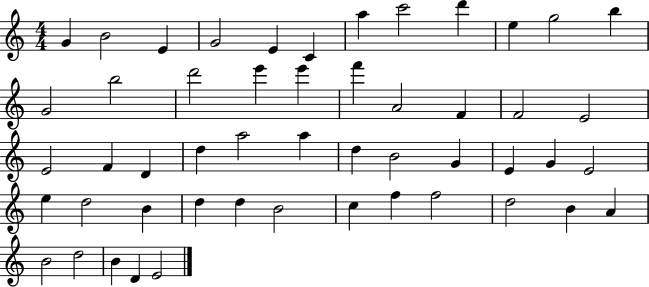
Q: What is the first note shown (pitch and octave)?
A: G4